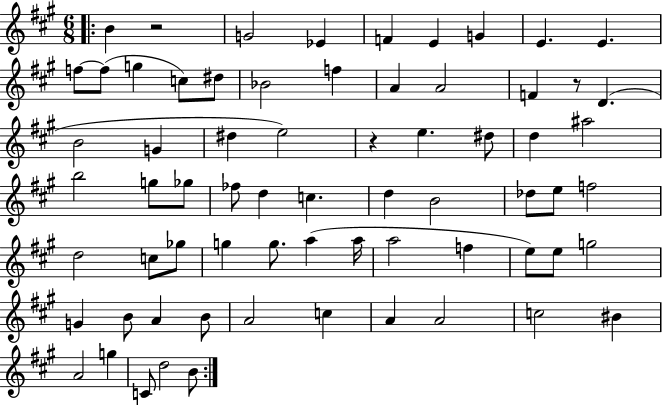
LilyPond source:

{
  \clef treble
  \numericTimeSignature
  \time 6/8
  \key a \major
  \repeat volta 2 { \bar ".|:" b'4 r2 | g'2 ees'4 | f'4 e'4 g'4 | e'4. e'4. | \break f''8~ f''8( g''4 c''8) dis''8 | bes'2 f''4 | a'4 a'2 | f'4 r8 d'4.( | \break b'2 g'4 | dis''4 e''2) | r4 e''4. dis''8 | d''4 ais''2 | \break b''2 g''8 ges''8 | fes''8 d''4 c''4. | d''4 b'2 | des''8 e''8 f''2 | \break d''2 c''8 ges''8 | g''4 g''8. a''4( a''16 | a''2 f''4 | e''8) e''8 g''2 | \break g'4 b'8 a'4 b'8 | a'2 c''4 | a'4 a'2 | c''2 bis'4 | \break a'2 g''4 | c'8 d''2 b'8 | }
}